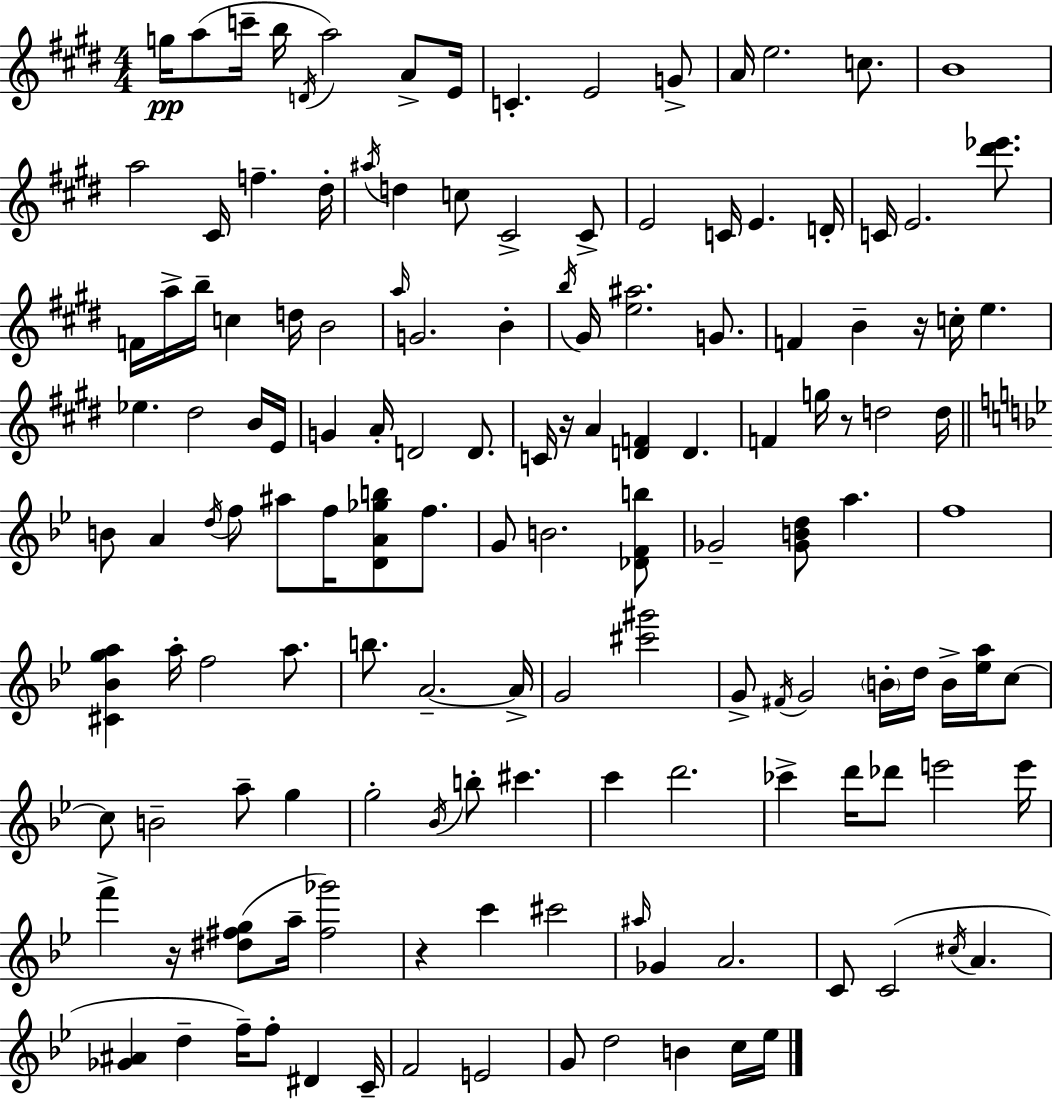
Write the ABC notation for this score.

X:1
T:
M:4/4
L:1/8
K:E
!pp!=g/2 (a !tenuto!=c'/2 b/2 {/=D/2} a4) !accent!A E/2 | .=C3 E4 !accent!=G | A/2 e6 =c3/2 | B8 |
a4 C/2 !tenuto!=f3 .d/2 | {/^a/2} =d2 =c !accent!^C4 !accent!^C | E4 =C/2 E3 .=D/2 | =C/2 E6 [d'_e']3/2 |
=F/2 !accent!a/2 !tenuto!b/2 =c2 =d/2 B4 | {a/2} =G6 .B2 | {/b/2} G/2 [e^a]6 =G3/2 | =F2 !tenuto!B2 z/2 .=c/2 e3 |
_e3 d4 B/2 =E/2 | =G2 .A/2 =D4 =D3/2 | =C/2 z/2 A2 [=D=F]2 =D3 | =F2 =g/2 z =d4 =d/2 ||
K:Bb
=B A2 {/d/2} f ^a f/2 [D=A_g=b] f3/2 | G =B6 [_DF=b] | !tenuto!_G4 [_G=Bd] a3 | f8 |
[^CBga]2 .a/2 f4 a3/2 | =b3/2 !tenuto!A6- !accent!A/2 | G4 [^c'^g']4 | !accent!G {/^F/2} G4 .=B/2 d/2 !accent!=B/2 [ea]/2 c- |
c !tenuto!=B4 !tenuto!a g2 | .g4 {/B/2} .=b ^c'3 | c'2 d'6 | !accent!_c'2 d'/2 _d' =e'4 =e'/2 |
!accent!f'2 z/2 ([^d^fg] !tenuto!a/2 [^f_g']4) | z2 c'2 ^c'4 | {^a/2} _G2 =A6 | C (C4 {/^c/2} A3 |
[_G^A]2 !tenuto!d2 !tenuto!f/2) .f ^D2 !tenuto!C/2 | F4 =E4 | G d4 =B2 c/2 e/2 |]